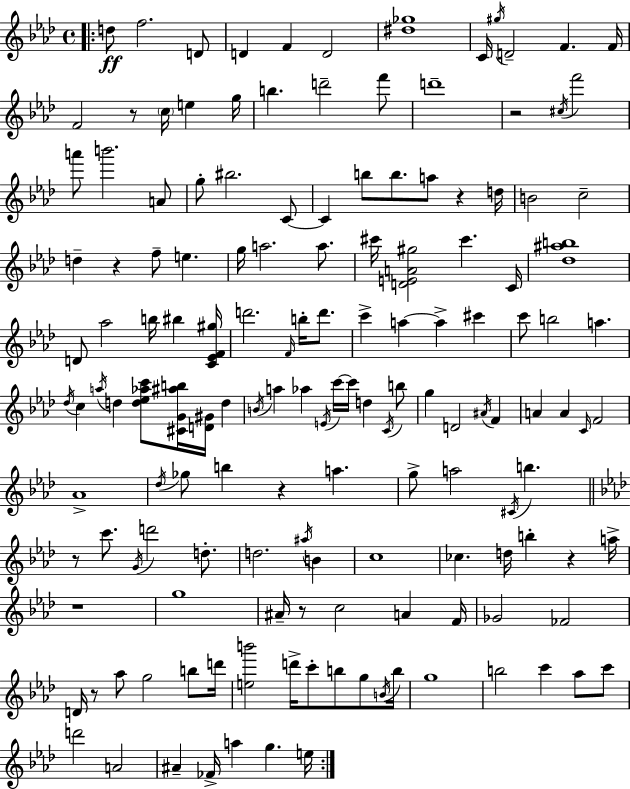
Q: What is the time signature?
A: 4/4